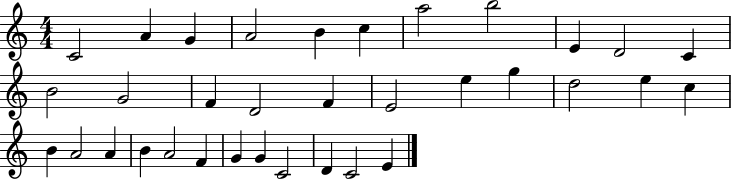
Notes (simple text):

C4/h A4/q G4/q A4/h B4/q C5/q A5/h B5/h E4/q D4/h C4/q B4/h G4/h F4/q D4/h F4/q E4/h E5/q G5/q D5/h E5/q C5/q B4/q A4/h A4/q B4/q A4/h F4/q G4/q G4/q C4/h D4/q C4/h E4/q